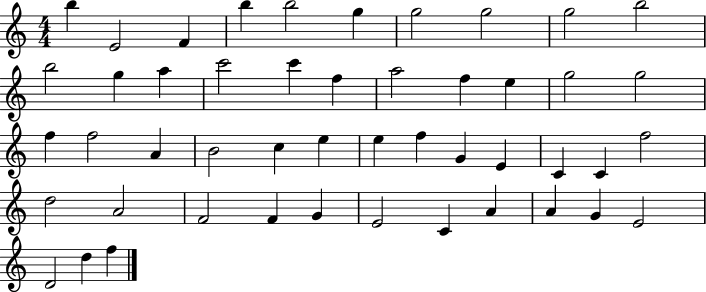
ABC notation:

X:1
T:
M:4/4
L:1/8
K:C
b2 E4 F2 | b2 b4 g2 | g4 g4 | g4 b4 |
b4 g2 a2 | c'4 c'2 f2 | a4 f2 e2 | g4 g4 |
f2 f4 A2 | B4 c2 e2 | e2 f2 G2 E2 | C2 C2 f4 |
d4 A4 | F4 F2 G2 | E4 C2 A2 | A2 G2 E4 |
D4 d2 f2 |]